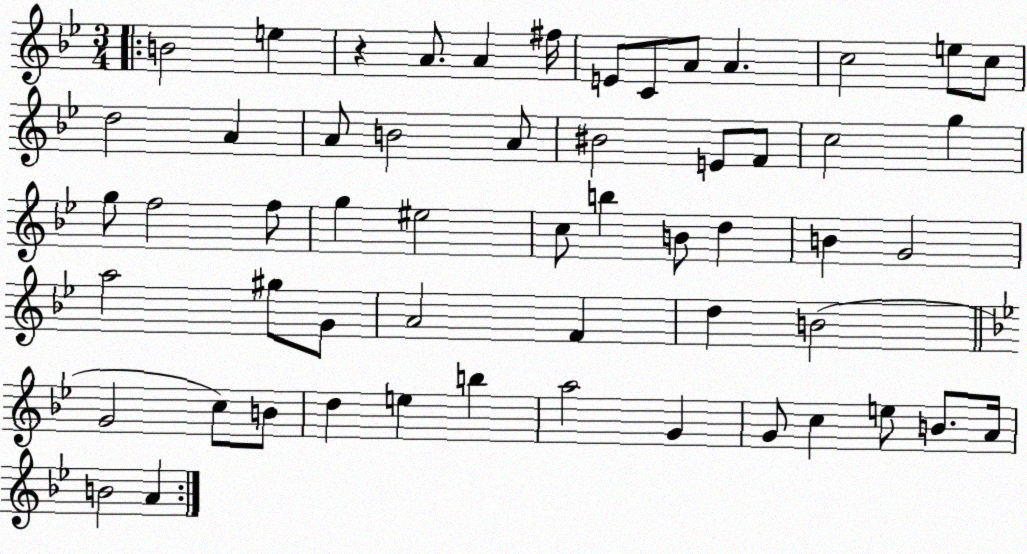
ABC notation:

X:1
T:
M:3/4
L:1/8
K:Bb
|: =B4 =e2 | z2 A3/2 A2 ^f/2 | =E C A A3 | c4 =e c |
d4 A2 | A =B4 A | ^B4 =E F | c4 g2 |
g f4 f | g2 ^e4 | c =b2 =B d2 | =B2 G4 |
a4 ^g =G | A4 F2 | d2 (=B4 ||
K:Bb
G4 c) =B | d2 =e2 =b2 | a4 G2 | G c2 =e =B3/2 A/2 |
=B4 A2 :|